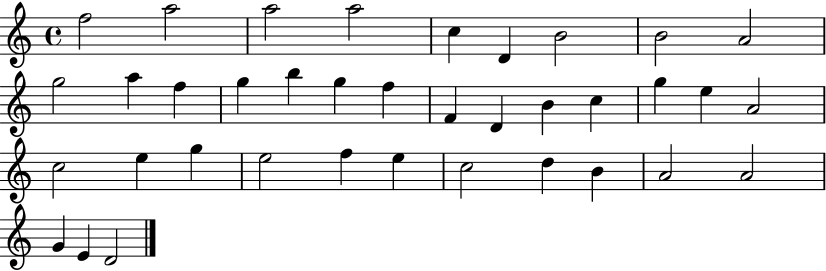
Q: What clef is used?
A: treble